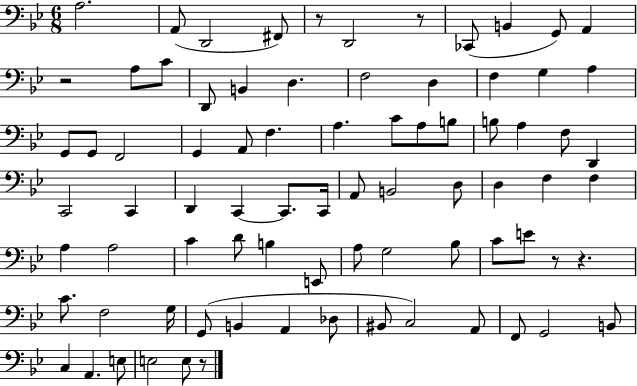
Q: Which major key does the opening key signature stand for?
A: Bb major